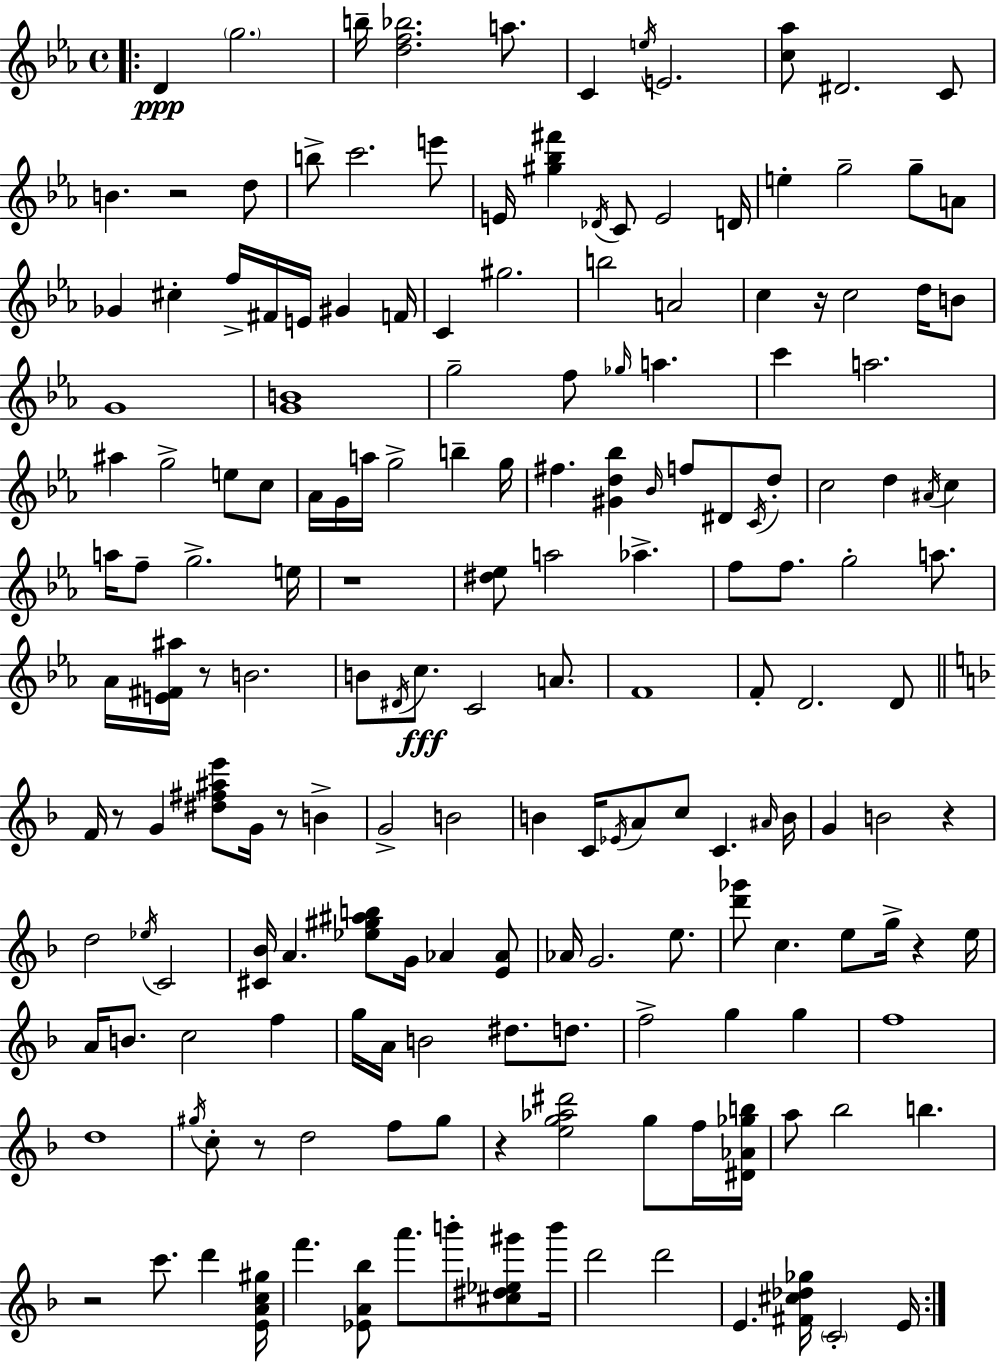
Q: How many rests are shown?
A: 11